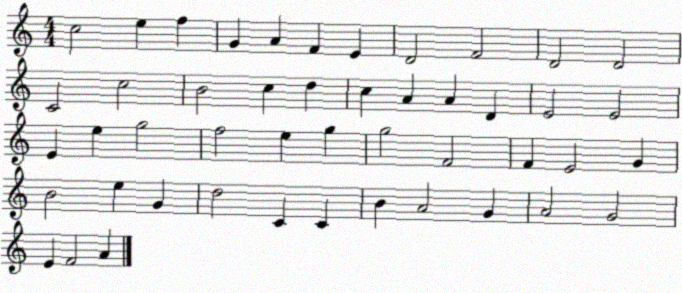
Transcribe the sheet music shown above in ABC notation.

X:1
T:
M:4/4
L:1/8
K:C
c4 e2 f2 | G2 A2 F2 E2 | D4 F4 | D4 D4 |
C4 c4 | B4 c2 d2 | c2 A2 A2 D2 | E4 E4 |
E2 e2 g4 | f4 e2 g2 | g4 F4 | F2 E4 G2 |
B4 e2 G2 | d4 C2 C2 | B2 A4 G2 | A4 G4 |
E2 F4 A2 |]